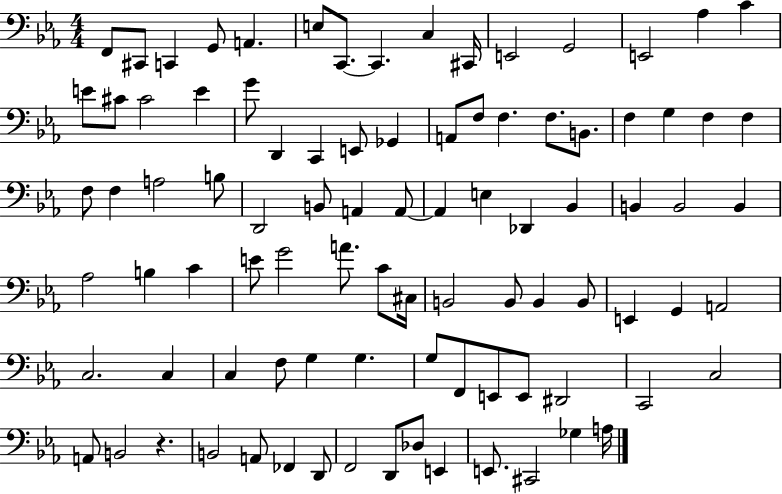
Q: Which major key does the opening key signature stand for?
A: Eb major